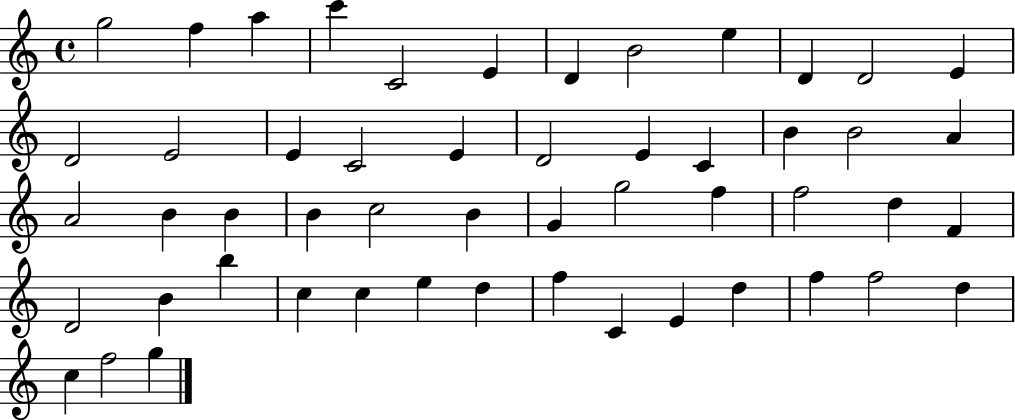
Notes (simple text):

G5/h F5/q A5/q C6/q C4/h E4/q D4/q B4/h E5/q D4/q D4/h E4/q D4/h E4/h E4/q C4/h E4/q D4/h E4/q C4/q B4/q B4/h A4/q A4/h B4/q B4/q B4/q C5/h B4/q G4/q G5/h F5/q F5/h D5/q F4/q D4/h B4/q B5/q C5/q C5/q E5/q D5/q F5/q C4/q E4/q D5/q F5/q F5/h D5/q C5/q F5/h G5/q